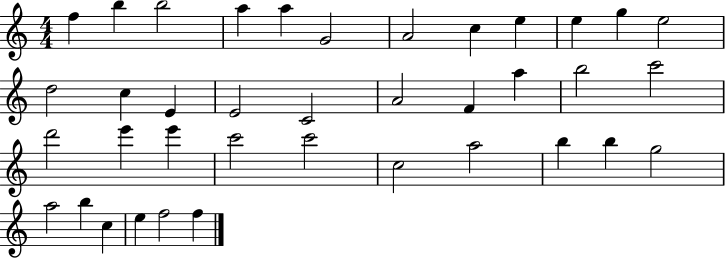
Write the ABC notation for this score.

X:1
T:
M:4/4
L:1/8
K:C
f2 b2 b4 | a2 a2 G4 | A4 c2 e2 | e2 g2 e4 |
d4 c2 E2 | E4 C4 | A4 F2 a2 | b4 c'4 |
d'4 e'2 e'2 | c'4 c'4 | c4 a4 | b2 b2 g4 |
a4 b2 c2 | e2 f4 f2 |]